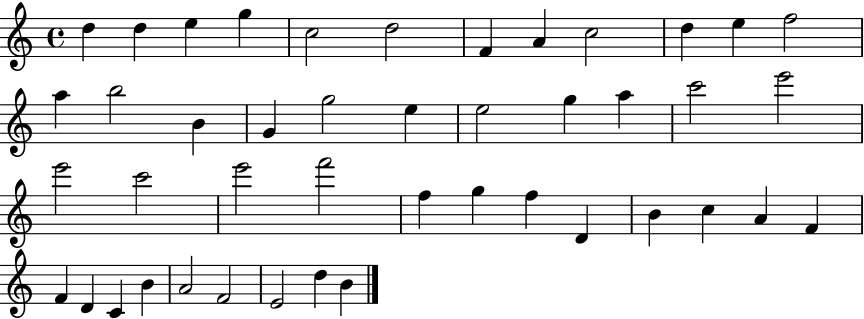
{
  \clef treble
  \time 4/4
  \defaultTimeSignature
  \key c \major
  d''4 d''4 e''4 g''4 | c''2 d''2 | f'4 a'4 c''2 | d''4 e''4 f''2 | \break a''4 b''2 b'4 | g'4 g''2 e''4 | e''2 g''4 a''4 | c'''2 e'''2 | \break e'''2 c'''2 | e'''2 f'''2 | f''4 g''4 f''4 d'4 | b'4 c''4 a'4 f'4 | \break f'4 d'4 c'4 b'4 | a'2 f'2 | e'2 d''4 b'4 | \bar "|."
}